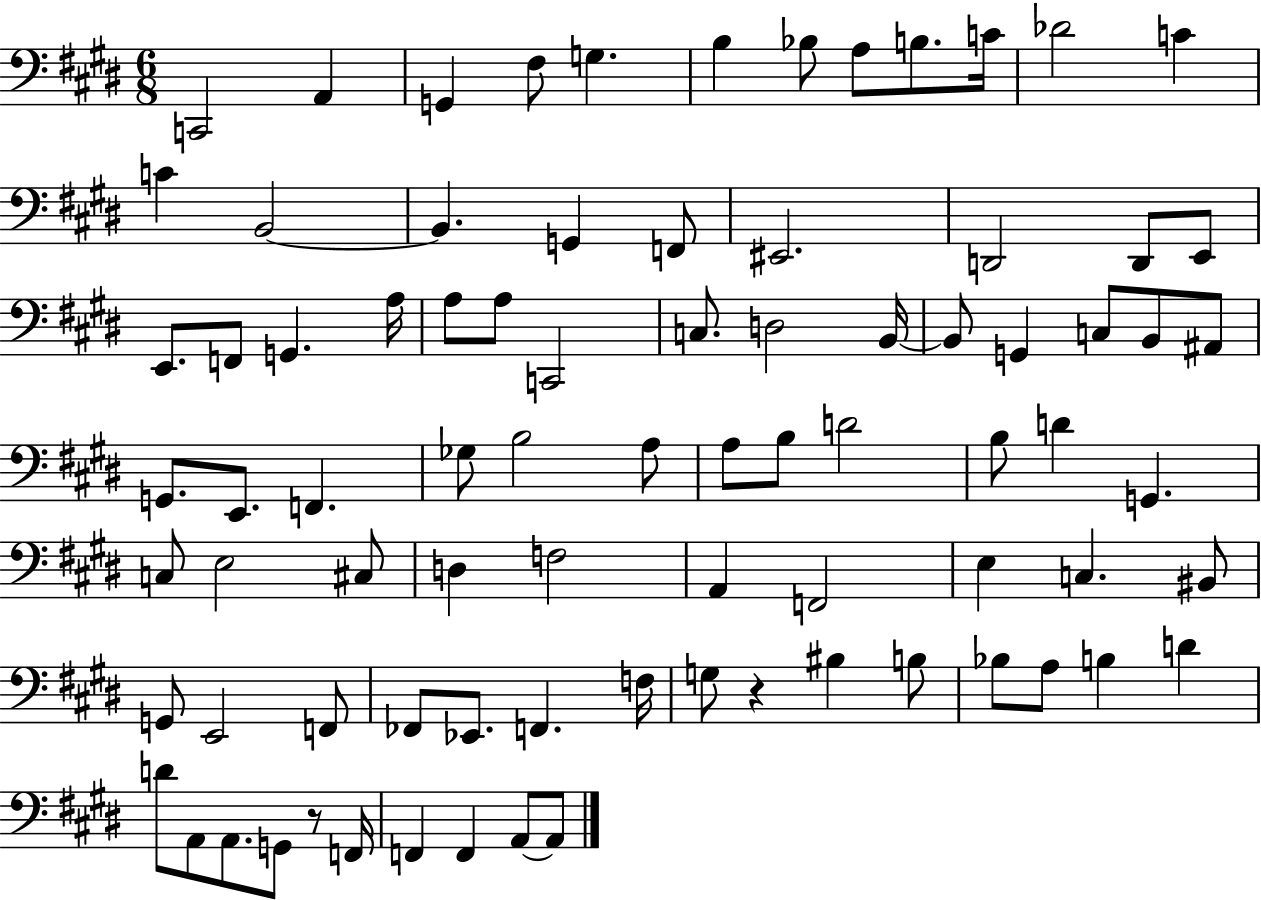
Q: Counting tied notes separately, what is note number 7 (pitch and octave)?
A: Bb3